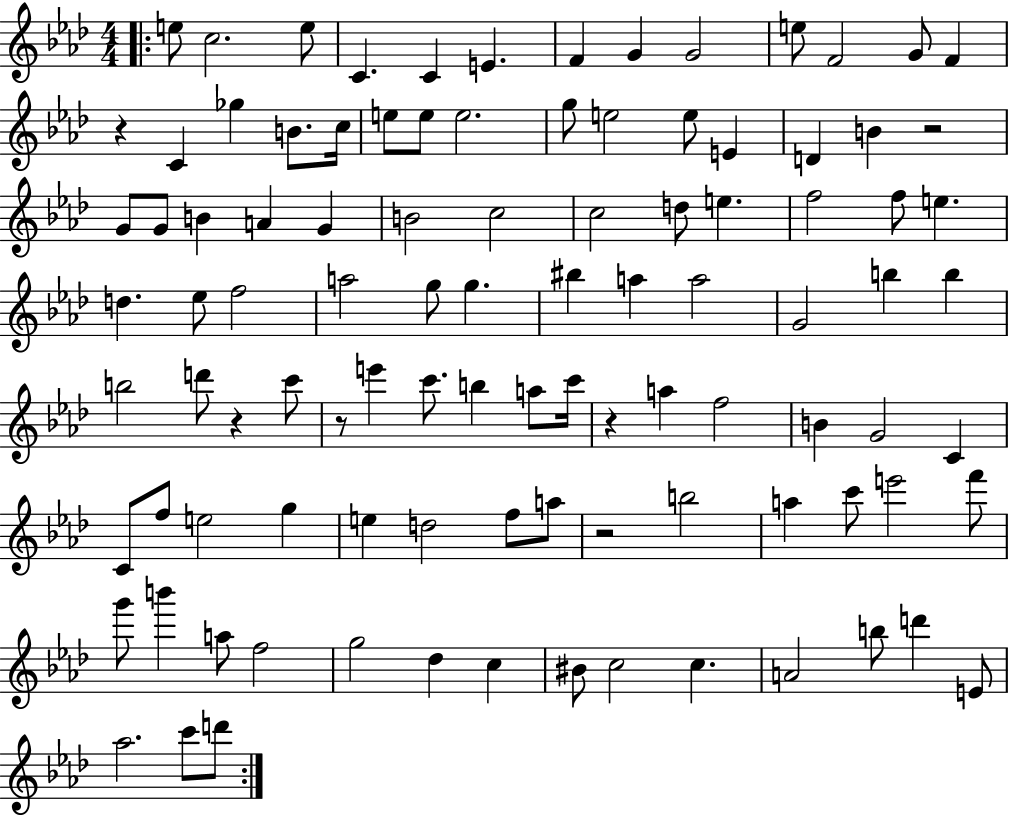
{
  \clef treble
  \numericTimeSignature
  \time 4/4
  \key aes \major
  \repeat volta 2 { \bar ".|:" e''8 c''2. e''8 | c'4. c'4 e'4. | f'4 g'4 g'2 | e''8 f'2 g'8 f'4 | \break r4 c'4 ges''4 b'8. c''16 | e''8 e''8 e''2. | g''8 e''2 e''8 e'4 | d'4 b'4 r2 | \break g'8 g'8 b'4 a'4 g'4 | b'2 c''2 | c''2 d''8 e''4. | f''2 f''8 e''4. | \break d''4. ees''8 f''2 | a''2 g''8 g''4. | bis''4 a''4 a''2 | g'2 b''4 b''4 | \break b''2 d'''8 r4 c'''8 | r8 e'''4 c'''8. b''4 a''8 c'''16 | r4 a''4 f''2 | b'4 g'2 c'4 | \break c'8 f''8 e''2 g''4 | e''4 d''2 f''8 a''8 | r2 b''2 | a''4 c'''8 e'''2 f'''8 | \break g'''8 b'''4 a''8 f''2 | g''2 des''4 c''4 | bis'8 c''2 c''4. | a'2 b''8 d'''4 e'8 | \break aes''2. c'''8 d'''8 | }
}